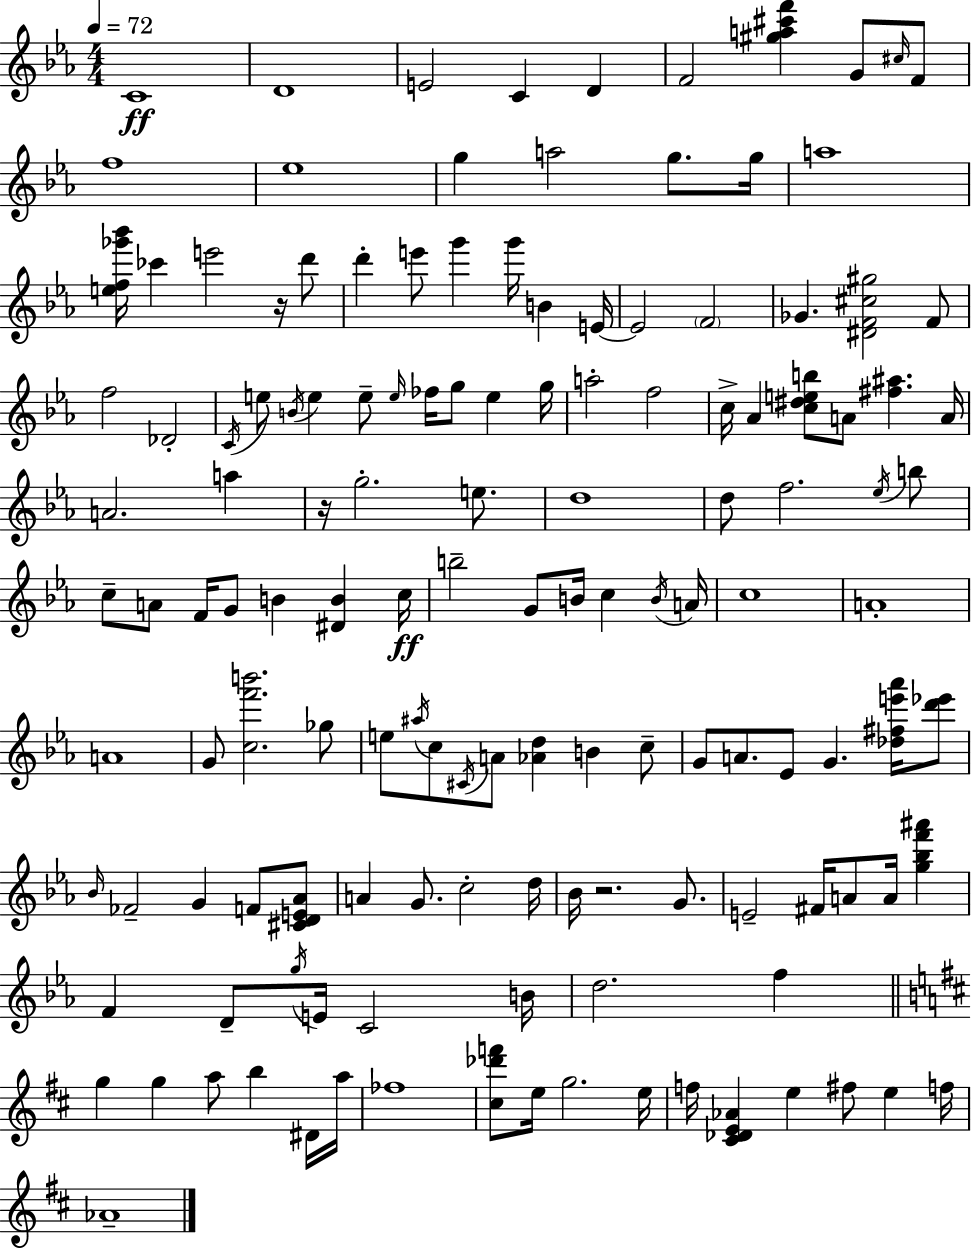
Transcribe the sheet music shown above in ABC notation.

X:1
T:
M:4/4
L:1/8
Q:1/4=72
K:Cm
!ff!C8 | D8 | =E4 C2 D2 | F4 [^g=a^c'f']2 =G {^c/2} F |
f8 | e8 | g2 =a4 g3/2 g/2 | =a8 |
[=ef_g'b']/2 _c'2 =e'4 z/2 d' | .d'2 =e' g'2 g'/2 =B2 =E/2- | =E4 F4 | _G3 [^DF^c^g]4 F |
f4 ._D4 | {/C/2} =e {/=B/2} =e2 !tenuto!=e {=e/2} _f/2 g =e2 g/2 | .=a4 f4 | !accent!c/2 A2 [c^d=e=b] =A [^f^a]3 =A/2 |
=A6 =a2 | z/2 .g6 =e3/2 | d8 | d f6 {/e/2} =b |
!tenuto!c =A F/2 G =B2 [^D=B]2 !ff!c/2 | !tenuto!=b4 G =B/2 c2 {/=B/2} =A/2 | c8 | .=A8 |
=A8 | G [cf'=b']6 _g | =e {/^a/2} c {/^C/2} =A [_Ad]2 =B2 !tenuto!=c | G =A3/2 E G3 [_d^f=e'_a']/2 [=d'_e'] |
{B/2} !tenuto!_F4 G2 =F [^CD=EA] | =A2 G3/2 .c4 d/2 | B/2 z6 G3/2 | !tenuto!=E4 ^F/2 =A =A/2 [gb=f'^a']2 |
F2 !tenuto!D {/g/2} =E/2 C4 =B/2 | d6 f2 ||
K:Bm
g2 g2 a b2 ^D/2 a/2 | _f8 | [c_d'=f'] e/2 g6 e/2 | =f/2 [C_DE_A]2 e2 ^f e2 =f/2 |
!tenuto!_A8 |]